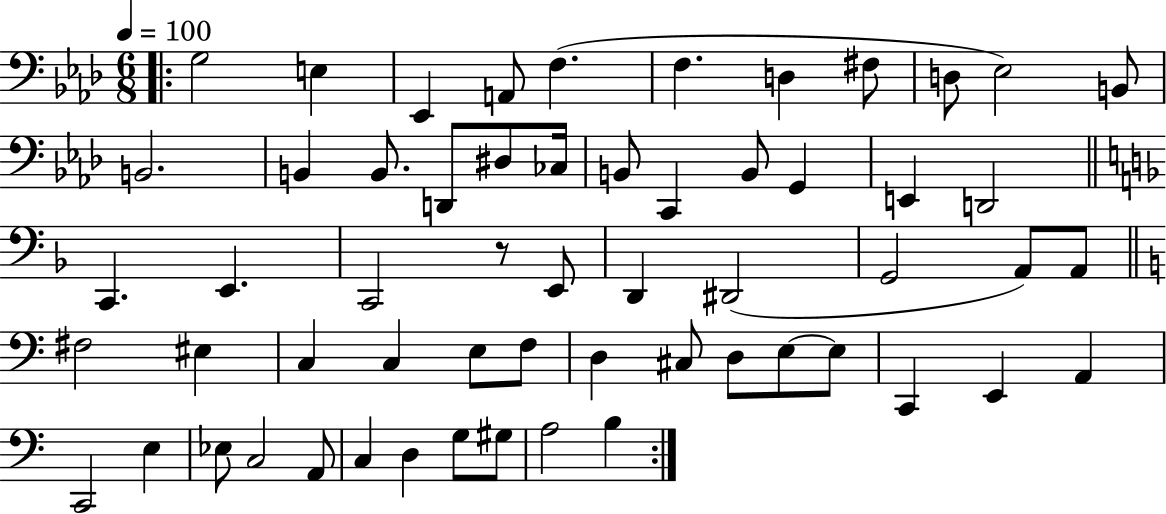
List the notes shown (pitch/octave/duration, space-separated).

G3/h E3/q Eb2/q A2/e F3/q. F3/q. D3/q F#3/e D3/e Eb3/h B2/e B2/h. B2/q B2/e. D2/e D#3/e Cb3/s B2/e C2/q B2/e G2/q E2/q D2/h C2/q. E2/q. C2/h R/e E2/e D2/q D#2/h G2/h A2/e A2/e F#3/h E#3/q C3/q C3/q E3/e F3/e D3/q C#3/e D3/e E3/e E3/e C2/q E2/q A2/q C2/h E3/q Eb3/e C3/h A2/e C3/q D3/q G3/e G#3/e A3/h B3/q